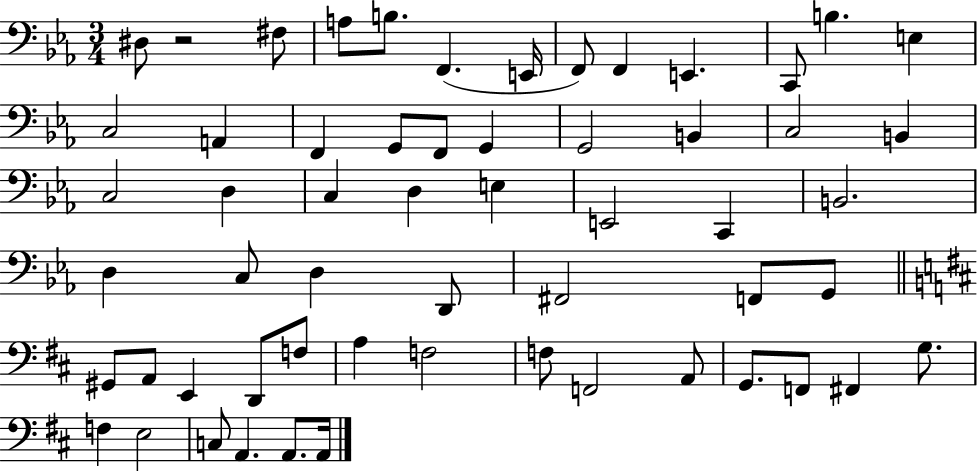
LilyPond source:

{
  \clef bass
  \numericTimeSignature
  \time 3/4
  \key ees \major
  dis8 r2 fis8 | a8 b8. f,4.( e,16 | f,8) f,4 e,4. | c,8 b4. e4 | \break c2 a,4 | f,4 g,8 f,8 g,4 | g,2 b,4 | c2 b,4 | \break c2 d4 | c4 d4 e4 | e,2 c,4 | b,2. | \break d4 c8 d4 d,8 | fis,2 f,8 g,8 | \bar "||" \break \key d \major gis,8 a,8 e,4 d,8 f8 | a4 f2 | f8 f,2 a,8 | g,8. f,8 fis,4 g8. | \break f4 e2 | c8 a,4. a,8. a,16 | \bar "|."
}